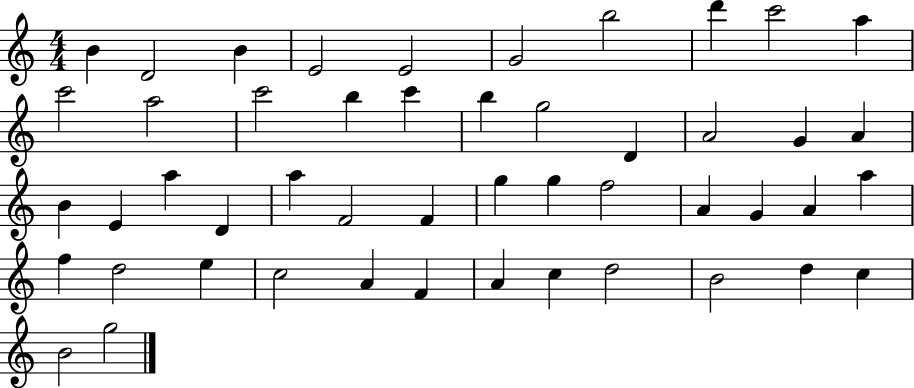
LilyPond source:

{
  \clef treble
  \numericTimeSignature
  \time 4/4
  \key c \major
  b'4 d'2 b'4 | e'2 e'2 | g'2 b''2 | d'''4 c'''2 a''4 | \break c'''2 a''2 | c'''2 b''4 c'''4 | b''4 g''2 d'4 | a'2 g'4 a'4 | \break b'4 e'4 a''4 d'4 | a''4 f'2 f'4 | g''4 g''4 f''2 | a'4 g'4 a'4 a''4 | \break f''4 d''2 e''4 | c''2 a'4 f'4 | a'4 c''4 d''2 | b'2 d''4 c''4 | \break b'2 g''2 | \bar "|."
}